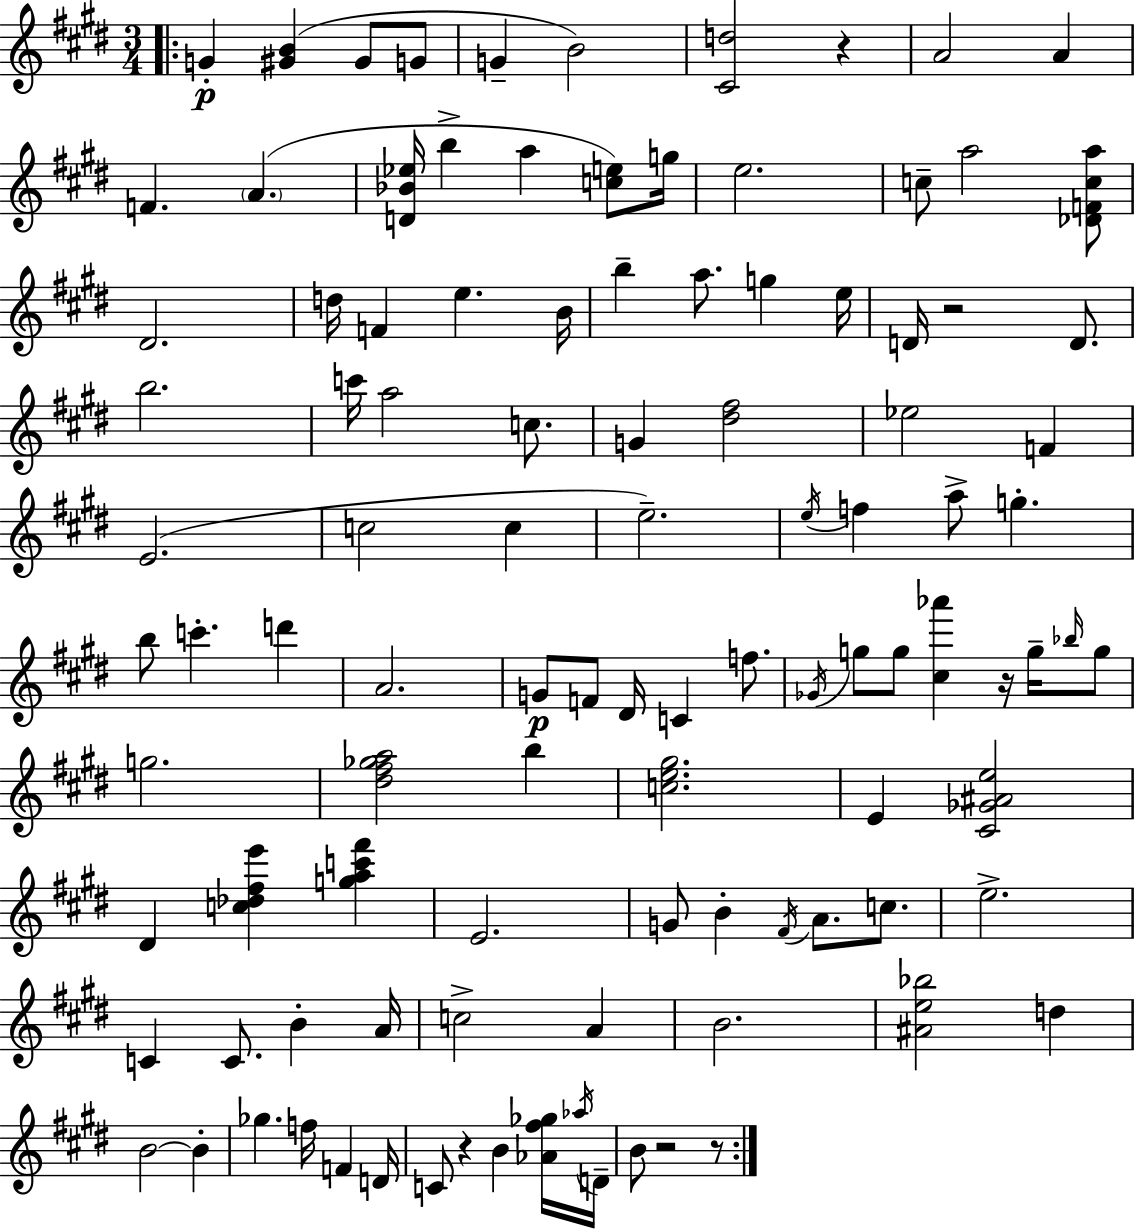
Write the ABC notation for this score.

X:1
T:
M:3/4
L:1/8
K:E
|: !p!.=G2 ([^GB]2 ^G =G | !tenuto!=G2 B4) | [C=d]4 z2 | A4 A2 |
=F3 (A3 | [=D_B_e]/2 !accent!=b2 a2 [=c=e]) =g/2 | e6 | !tenuto!=c a4 [_D=F=ca] |
D6 | =d/2 =F2 e3 B/2 | !tenuto!b2 a3/2 =g2 e/2 | =D/2 z4 =D3/2 |
b6 | =c'/2 a4 =c3/2 | =G2 [df]4 | _e4 =F2 |
(E6 | =c4 =c2 | !tenuto!e6) | {/e/2} =f2 !accent!a .=g3 |
b .=c'3 =d'2 | A6 | !p!=G =F D/2 =C2 =f3/2 | {/_G/2} =g =g [c_a']2 z/2 !tenuto!=g/2 {_b/2} =g |
=g6 | [df_ga]4 b2 | [=ceg]6 | E2 [C_G^Ae]4 |
D2 [=c_dfe']2 [=ga=c'f']2 | E6 | =G .B2 {/F/2} A3/2 =c3/2 | !accent!e6 |
=C2 =C3/2 .B2 A/2 | !accent!=c4 A2 | B6 | [^Ae_b]4 =d2 |
B4- .B2 | _g3 =f/2 =F2 =D/2 | =C z2 B2 [_Af_g]/2 {/_a/2} !tenuto!=D/2 | B z4 z :|